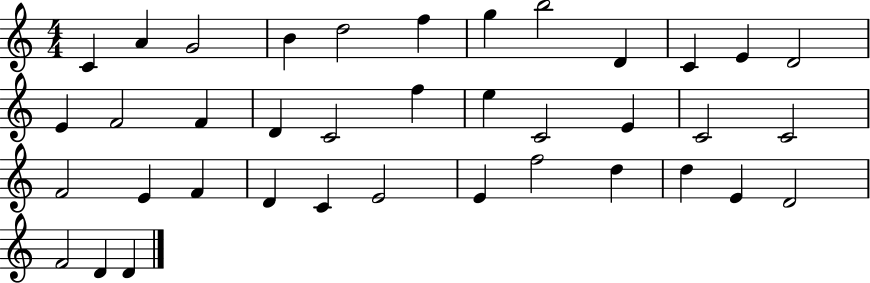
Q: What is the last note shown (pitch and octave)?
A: D4